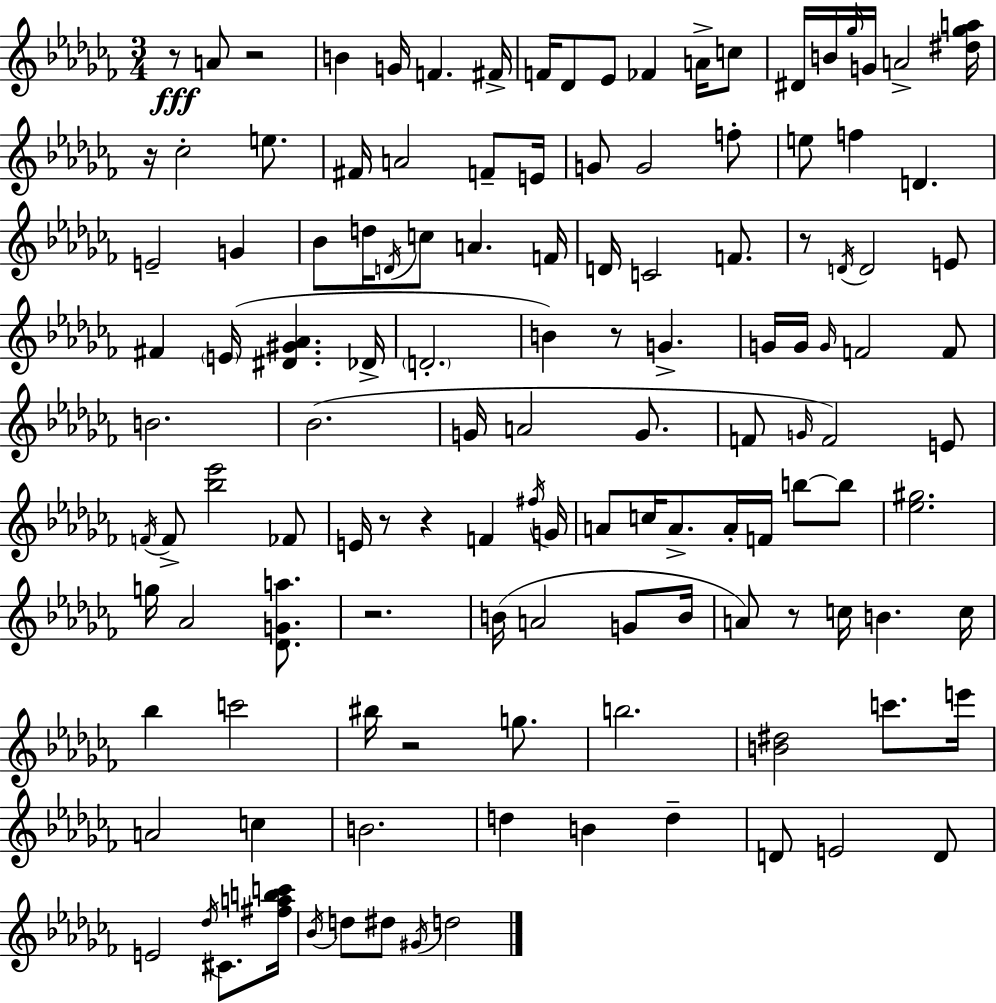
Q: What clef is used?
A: treble